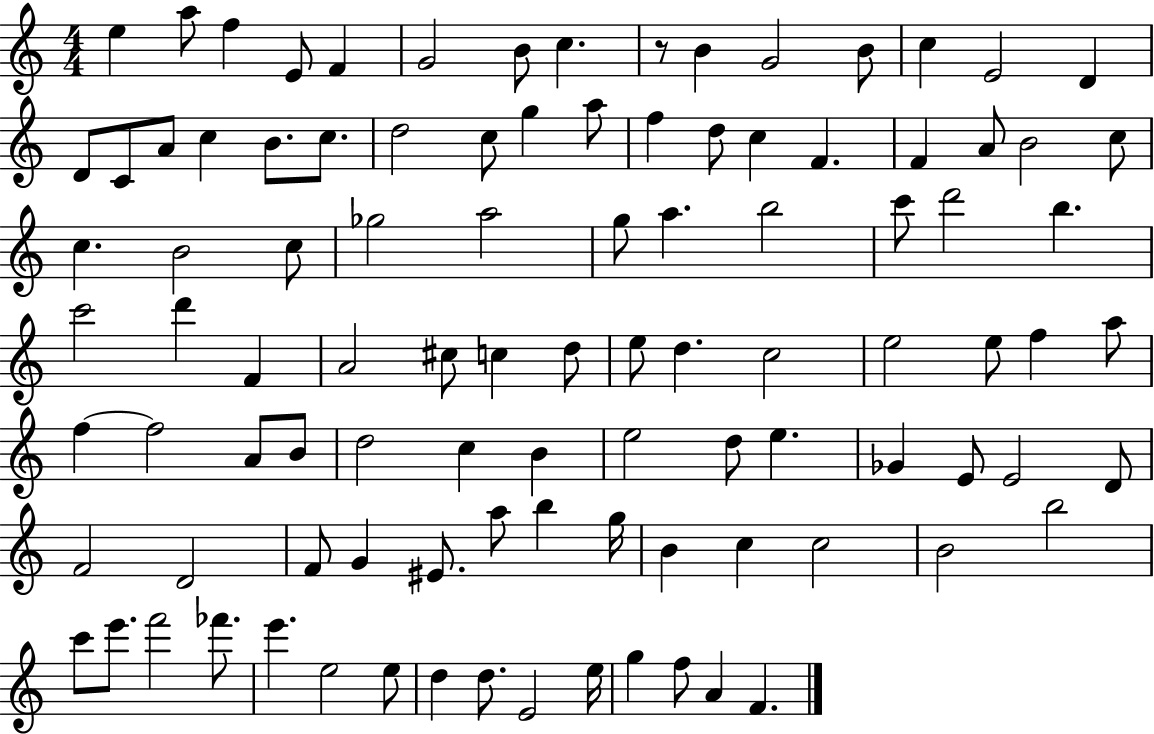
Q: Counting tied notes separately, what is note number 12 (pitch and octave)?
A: C5